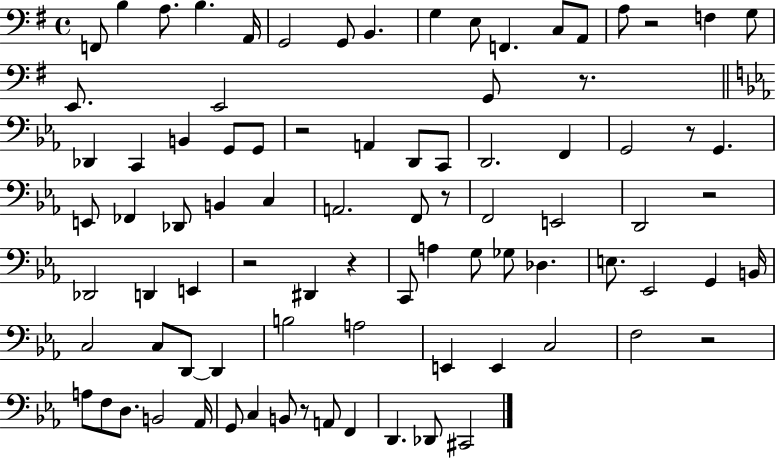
F2/e B3/q A3/e. B3/q. A2/s G2/h G2/e B2/q. G3/q E3/e F2/q. C3/e A2/e A3/e R/h F3/q G3/e E2/e. E2/h G2/e R/e. Db2/q C2/q B2/q G2/e G2/e R/h A2/q D2/e C2/e D2/h. F2/q G2/h R/e G2/q. E2/e Fb2/q Db2/e B2/q C3/q A2/h. F2/e R/e F2/h E2/h D2/h R/h Db2/h D2/q E2/q R/h D#2/q R/q C2/e A3/q G3/e Gb3/e Db3/q. E3/e. Eb2/h G2/q B2/s C3/h C3/e D2/e D2/q B3/h A3/h E2/q E2/q C3/h F3/h R/h A3/e F3/e D3/e. B2/h Ab2/s G2/e C3/q B2/e R/e A2/e F2/q D2/q. Db2/e C#2/h